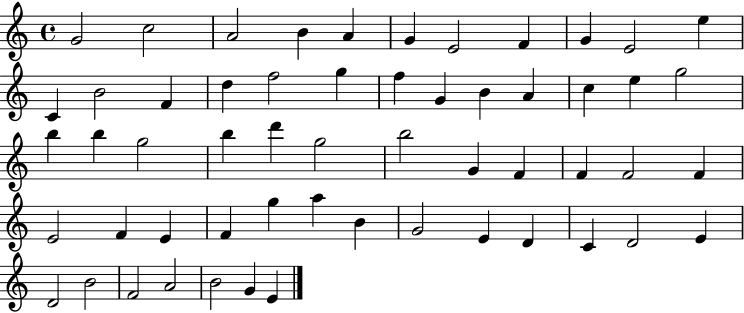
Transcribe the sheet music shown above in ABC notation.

X:1
T:
M:C
L:1/8
K:C
G4 c4 | A4 B2 A2 | G2 E4 F2 | G2 E4 e2 |
C2 B4 F2 | d2 f4 g2 | f2 G2 B2 A2 | c2 e2 g4 |
b2 b2 g4 | b2 d'2 g4 | b4 G2 F2 | F2 F4 F2 |
E4 F2 E2 | F2 g2 a2 B2 | G4 E2 D2 | C2 D4 E2 |
D4 B4 | F4 A4 | B4 G2 E2 |]